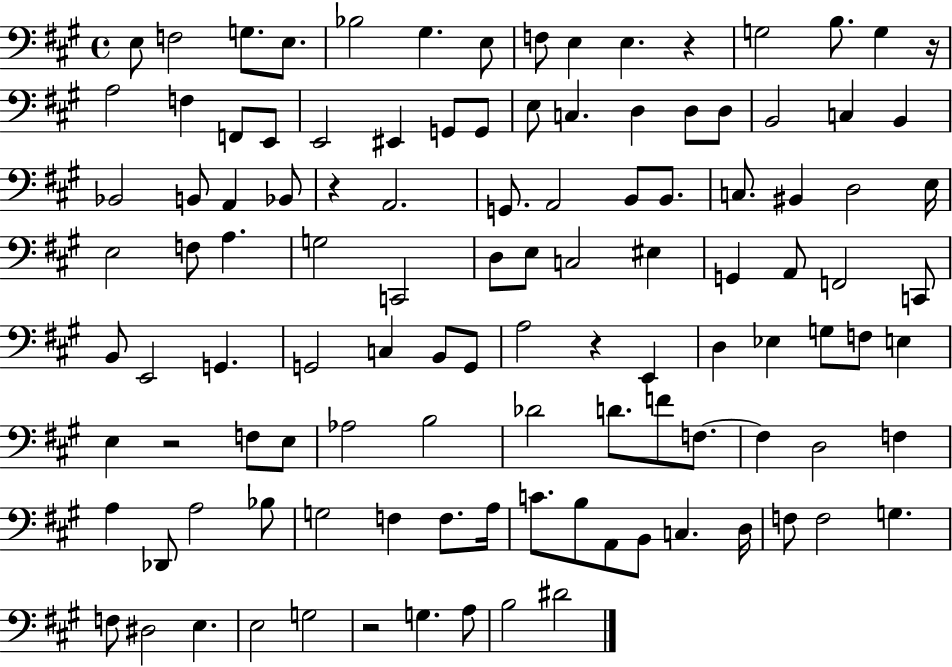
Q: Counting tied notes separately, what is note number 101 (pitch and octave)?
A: E3